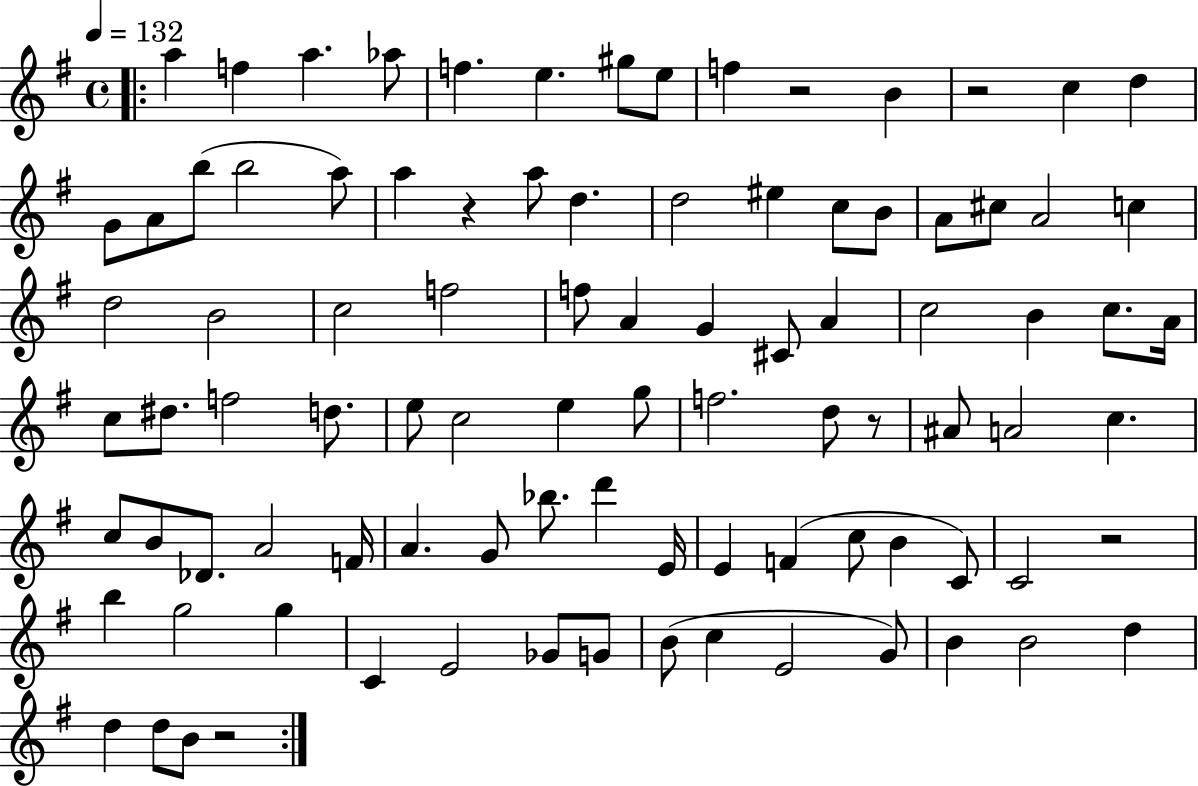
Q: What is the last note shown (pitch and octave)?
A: B4